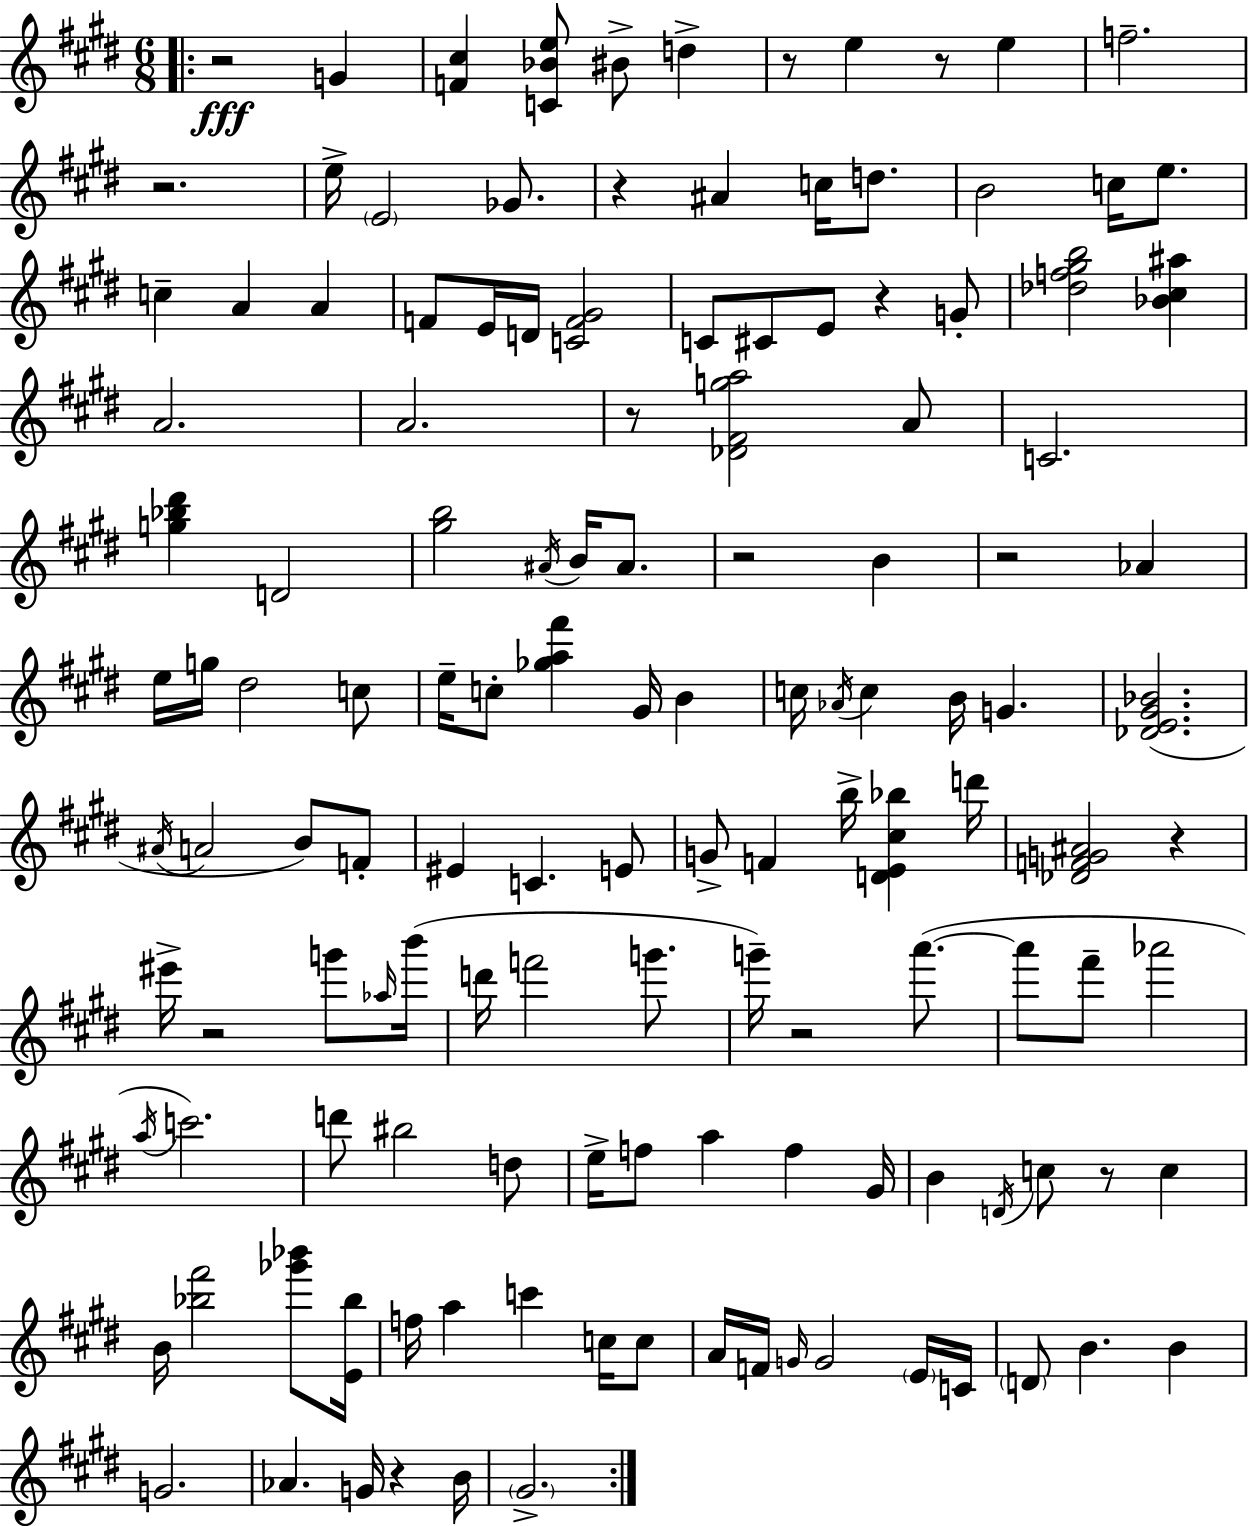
{
  \clef treble
  \numericTimeSignature
  \time 6/8
  \key e \major
  \repeat volta 2 { \bar ".|:" r2\fff g'4 | <f' cis''>4 <c' bes' e''>8 bis'8-> d''4-> | r8 e''4 r8 e''4 | f''2.-- | \break r2. | e''16-> \parenthesize e'2 ges'8. | r4 ais'4 c''16 d''8. | b'2 c''16 e''8. | \break c''4-- a'4 a'4 | f'8 e'16 d'16 <c' f' gis'>2 | c'8 cis'8 e'8 r4 g'8-. | <des'' f'' gis'' b''>2 <bes' cis'' ais''>4 | \break a'2. | a'2. | r8 <des' fis' g'' a''>2 a'8 | c'2. | \break <g'' bes'' dis'''>4 d'2 | <gis'' b''>2 \acciaccatura { ais'16 } b'16 ais'8. | r2 b'4 | r2 aes'4 | \break e''16 g''16 dis''2 c''8 | e''16-- c''8-. <ges'' a'' fis'''>4 gis'16 b'4 | c''16 \acciaccatura { aes'16 } c''4 b'16 g'4. | <des' e' gis' bes'>2.( | \break \acciaccatura { ais'16 } a'2 b'8) f'8-. | eis'4 c'4. e'8 | g'8-> f'4 b''16-> <d' e' cis'' bes''>4 d'''16 | <des' f' g' ais'>2 r4 | \break eis'''16-> r2 g'''8 \grace { aes''16 } b'''16( | d'''16 f'''2 g'''8. | g'''16--) r2 a'''8.~( | a'''8 fis'''8-- aes'''2 | \break \acciaccatura { a''16 } c'''2.) | d'''8 bis''2 d''8 | e''16-> f''8 a''4 f''4 gis'16 | b'4 \acciaccatura { d'16 } c''8 r8 c''4 | \break b'16 <bes'' fis'''>2 <ges''' bes'''>8 <e' bes''>16 | f''16 a''4 c'''4 c''16 c''8 | a'16 f'16 \grace { g'16 } g'2 \parenthesize e'16 c'16 | \parenthesize d'8 b'4. b'4 | \break g'2. | aes'4. g'16 r4 b'16 | \parenthesize gis'2.-> | }
}